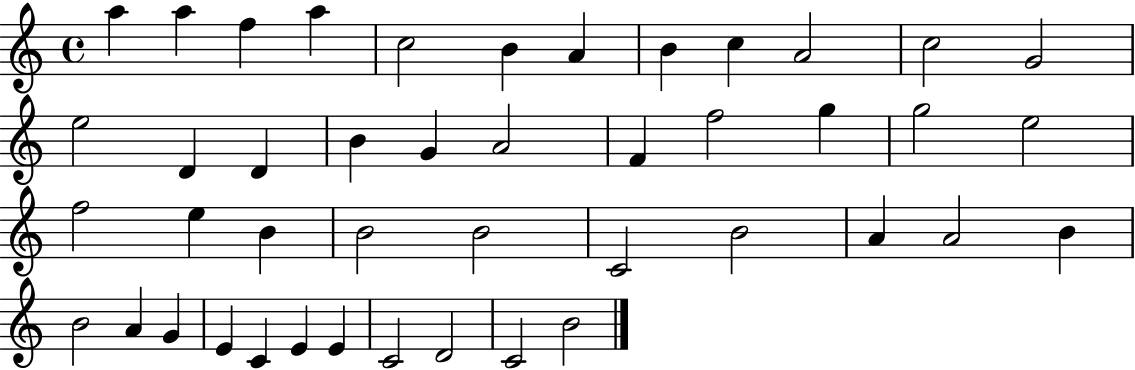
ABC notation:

X:1
T:
M:C
L:1/8
K:C
a2 a2 f2 a2 | c4 B2 A2 | B2 c2 A4 | c4 G4 |
e4 D2 D2 | B2 G2 A4 | F2 f4 g2 | g4 e4 |
f4 e2 B2 | B4 B4 | C4 B4 | A2 A4 B2 |
B4 A2 G2 | E2 C2 E2 E2 | C4 D4 | C4 B4 |]